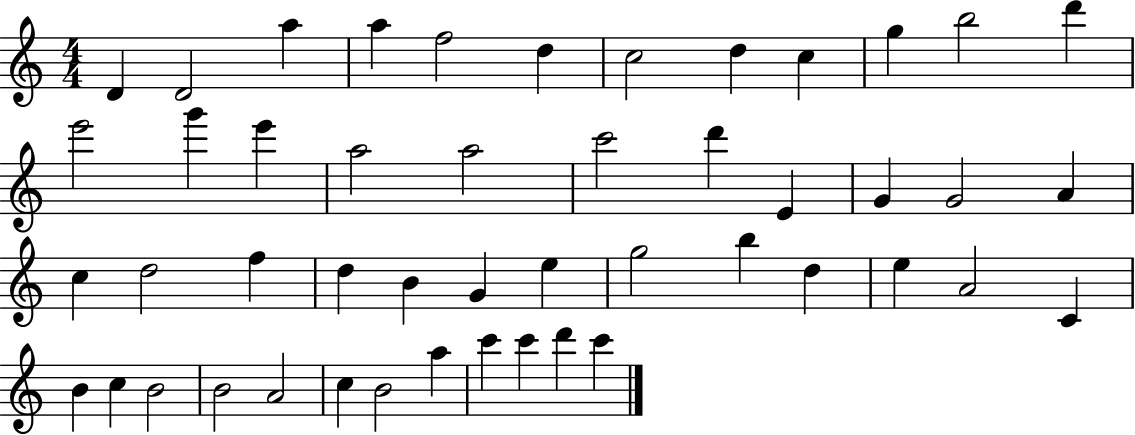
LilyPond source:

{
  \clef treble
  \numericTimeSignature
  \time 4/4
  \key c \major
  d'4 d'2 a''4 | a''4 f''2 d''4 | c''2 d''4 c''4 | g''4 b''2 d'''4 | \break e'''2 g'''4 e'''4 | a''2 a''2 | c'''2 d'''4 e'4 | g'4 g'2 a'4 | \break c''4 d''2 f''4 | d''4 b'4 g'4 e''4 | g''2 b''4 d''4 | e''4 a'2 c'4 | \break b'4 c''4 b'2 | b'2 a'2 | c''4 b'2 a''4 | c'''4 c'''4 d'''4 c'''4 | \break \bar "|."
}